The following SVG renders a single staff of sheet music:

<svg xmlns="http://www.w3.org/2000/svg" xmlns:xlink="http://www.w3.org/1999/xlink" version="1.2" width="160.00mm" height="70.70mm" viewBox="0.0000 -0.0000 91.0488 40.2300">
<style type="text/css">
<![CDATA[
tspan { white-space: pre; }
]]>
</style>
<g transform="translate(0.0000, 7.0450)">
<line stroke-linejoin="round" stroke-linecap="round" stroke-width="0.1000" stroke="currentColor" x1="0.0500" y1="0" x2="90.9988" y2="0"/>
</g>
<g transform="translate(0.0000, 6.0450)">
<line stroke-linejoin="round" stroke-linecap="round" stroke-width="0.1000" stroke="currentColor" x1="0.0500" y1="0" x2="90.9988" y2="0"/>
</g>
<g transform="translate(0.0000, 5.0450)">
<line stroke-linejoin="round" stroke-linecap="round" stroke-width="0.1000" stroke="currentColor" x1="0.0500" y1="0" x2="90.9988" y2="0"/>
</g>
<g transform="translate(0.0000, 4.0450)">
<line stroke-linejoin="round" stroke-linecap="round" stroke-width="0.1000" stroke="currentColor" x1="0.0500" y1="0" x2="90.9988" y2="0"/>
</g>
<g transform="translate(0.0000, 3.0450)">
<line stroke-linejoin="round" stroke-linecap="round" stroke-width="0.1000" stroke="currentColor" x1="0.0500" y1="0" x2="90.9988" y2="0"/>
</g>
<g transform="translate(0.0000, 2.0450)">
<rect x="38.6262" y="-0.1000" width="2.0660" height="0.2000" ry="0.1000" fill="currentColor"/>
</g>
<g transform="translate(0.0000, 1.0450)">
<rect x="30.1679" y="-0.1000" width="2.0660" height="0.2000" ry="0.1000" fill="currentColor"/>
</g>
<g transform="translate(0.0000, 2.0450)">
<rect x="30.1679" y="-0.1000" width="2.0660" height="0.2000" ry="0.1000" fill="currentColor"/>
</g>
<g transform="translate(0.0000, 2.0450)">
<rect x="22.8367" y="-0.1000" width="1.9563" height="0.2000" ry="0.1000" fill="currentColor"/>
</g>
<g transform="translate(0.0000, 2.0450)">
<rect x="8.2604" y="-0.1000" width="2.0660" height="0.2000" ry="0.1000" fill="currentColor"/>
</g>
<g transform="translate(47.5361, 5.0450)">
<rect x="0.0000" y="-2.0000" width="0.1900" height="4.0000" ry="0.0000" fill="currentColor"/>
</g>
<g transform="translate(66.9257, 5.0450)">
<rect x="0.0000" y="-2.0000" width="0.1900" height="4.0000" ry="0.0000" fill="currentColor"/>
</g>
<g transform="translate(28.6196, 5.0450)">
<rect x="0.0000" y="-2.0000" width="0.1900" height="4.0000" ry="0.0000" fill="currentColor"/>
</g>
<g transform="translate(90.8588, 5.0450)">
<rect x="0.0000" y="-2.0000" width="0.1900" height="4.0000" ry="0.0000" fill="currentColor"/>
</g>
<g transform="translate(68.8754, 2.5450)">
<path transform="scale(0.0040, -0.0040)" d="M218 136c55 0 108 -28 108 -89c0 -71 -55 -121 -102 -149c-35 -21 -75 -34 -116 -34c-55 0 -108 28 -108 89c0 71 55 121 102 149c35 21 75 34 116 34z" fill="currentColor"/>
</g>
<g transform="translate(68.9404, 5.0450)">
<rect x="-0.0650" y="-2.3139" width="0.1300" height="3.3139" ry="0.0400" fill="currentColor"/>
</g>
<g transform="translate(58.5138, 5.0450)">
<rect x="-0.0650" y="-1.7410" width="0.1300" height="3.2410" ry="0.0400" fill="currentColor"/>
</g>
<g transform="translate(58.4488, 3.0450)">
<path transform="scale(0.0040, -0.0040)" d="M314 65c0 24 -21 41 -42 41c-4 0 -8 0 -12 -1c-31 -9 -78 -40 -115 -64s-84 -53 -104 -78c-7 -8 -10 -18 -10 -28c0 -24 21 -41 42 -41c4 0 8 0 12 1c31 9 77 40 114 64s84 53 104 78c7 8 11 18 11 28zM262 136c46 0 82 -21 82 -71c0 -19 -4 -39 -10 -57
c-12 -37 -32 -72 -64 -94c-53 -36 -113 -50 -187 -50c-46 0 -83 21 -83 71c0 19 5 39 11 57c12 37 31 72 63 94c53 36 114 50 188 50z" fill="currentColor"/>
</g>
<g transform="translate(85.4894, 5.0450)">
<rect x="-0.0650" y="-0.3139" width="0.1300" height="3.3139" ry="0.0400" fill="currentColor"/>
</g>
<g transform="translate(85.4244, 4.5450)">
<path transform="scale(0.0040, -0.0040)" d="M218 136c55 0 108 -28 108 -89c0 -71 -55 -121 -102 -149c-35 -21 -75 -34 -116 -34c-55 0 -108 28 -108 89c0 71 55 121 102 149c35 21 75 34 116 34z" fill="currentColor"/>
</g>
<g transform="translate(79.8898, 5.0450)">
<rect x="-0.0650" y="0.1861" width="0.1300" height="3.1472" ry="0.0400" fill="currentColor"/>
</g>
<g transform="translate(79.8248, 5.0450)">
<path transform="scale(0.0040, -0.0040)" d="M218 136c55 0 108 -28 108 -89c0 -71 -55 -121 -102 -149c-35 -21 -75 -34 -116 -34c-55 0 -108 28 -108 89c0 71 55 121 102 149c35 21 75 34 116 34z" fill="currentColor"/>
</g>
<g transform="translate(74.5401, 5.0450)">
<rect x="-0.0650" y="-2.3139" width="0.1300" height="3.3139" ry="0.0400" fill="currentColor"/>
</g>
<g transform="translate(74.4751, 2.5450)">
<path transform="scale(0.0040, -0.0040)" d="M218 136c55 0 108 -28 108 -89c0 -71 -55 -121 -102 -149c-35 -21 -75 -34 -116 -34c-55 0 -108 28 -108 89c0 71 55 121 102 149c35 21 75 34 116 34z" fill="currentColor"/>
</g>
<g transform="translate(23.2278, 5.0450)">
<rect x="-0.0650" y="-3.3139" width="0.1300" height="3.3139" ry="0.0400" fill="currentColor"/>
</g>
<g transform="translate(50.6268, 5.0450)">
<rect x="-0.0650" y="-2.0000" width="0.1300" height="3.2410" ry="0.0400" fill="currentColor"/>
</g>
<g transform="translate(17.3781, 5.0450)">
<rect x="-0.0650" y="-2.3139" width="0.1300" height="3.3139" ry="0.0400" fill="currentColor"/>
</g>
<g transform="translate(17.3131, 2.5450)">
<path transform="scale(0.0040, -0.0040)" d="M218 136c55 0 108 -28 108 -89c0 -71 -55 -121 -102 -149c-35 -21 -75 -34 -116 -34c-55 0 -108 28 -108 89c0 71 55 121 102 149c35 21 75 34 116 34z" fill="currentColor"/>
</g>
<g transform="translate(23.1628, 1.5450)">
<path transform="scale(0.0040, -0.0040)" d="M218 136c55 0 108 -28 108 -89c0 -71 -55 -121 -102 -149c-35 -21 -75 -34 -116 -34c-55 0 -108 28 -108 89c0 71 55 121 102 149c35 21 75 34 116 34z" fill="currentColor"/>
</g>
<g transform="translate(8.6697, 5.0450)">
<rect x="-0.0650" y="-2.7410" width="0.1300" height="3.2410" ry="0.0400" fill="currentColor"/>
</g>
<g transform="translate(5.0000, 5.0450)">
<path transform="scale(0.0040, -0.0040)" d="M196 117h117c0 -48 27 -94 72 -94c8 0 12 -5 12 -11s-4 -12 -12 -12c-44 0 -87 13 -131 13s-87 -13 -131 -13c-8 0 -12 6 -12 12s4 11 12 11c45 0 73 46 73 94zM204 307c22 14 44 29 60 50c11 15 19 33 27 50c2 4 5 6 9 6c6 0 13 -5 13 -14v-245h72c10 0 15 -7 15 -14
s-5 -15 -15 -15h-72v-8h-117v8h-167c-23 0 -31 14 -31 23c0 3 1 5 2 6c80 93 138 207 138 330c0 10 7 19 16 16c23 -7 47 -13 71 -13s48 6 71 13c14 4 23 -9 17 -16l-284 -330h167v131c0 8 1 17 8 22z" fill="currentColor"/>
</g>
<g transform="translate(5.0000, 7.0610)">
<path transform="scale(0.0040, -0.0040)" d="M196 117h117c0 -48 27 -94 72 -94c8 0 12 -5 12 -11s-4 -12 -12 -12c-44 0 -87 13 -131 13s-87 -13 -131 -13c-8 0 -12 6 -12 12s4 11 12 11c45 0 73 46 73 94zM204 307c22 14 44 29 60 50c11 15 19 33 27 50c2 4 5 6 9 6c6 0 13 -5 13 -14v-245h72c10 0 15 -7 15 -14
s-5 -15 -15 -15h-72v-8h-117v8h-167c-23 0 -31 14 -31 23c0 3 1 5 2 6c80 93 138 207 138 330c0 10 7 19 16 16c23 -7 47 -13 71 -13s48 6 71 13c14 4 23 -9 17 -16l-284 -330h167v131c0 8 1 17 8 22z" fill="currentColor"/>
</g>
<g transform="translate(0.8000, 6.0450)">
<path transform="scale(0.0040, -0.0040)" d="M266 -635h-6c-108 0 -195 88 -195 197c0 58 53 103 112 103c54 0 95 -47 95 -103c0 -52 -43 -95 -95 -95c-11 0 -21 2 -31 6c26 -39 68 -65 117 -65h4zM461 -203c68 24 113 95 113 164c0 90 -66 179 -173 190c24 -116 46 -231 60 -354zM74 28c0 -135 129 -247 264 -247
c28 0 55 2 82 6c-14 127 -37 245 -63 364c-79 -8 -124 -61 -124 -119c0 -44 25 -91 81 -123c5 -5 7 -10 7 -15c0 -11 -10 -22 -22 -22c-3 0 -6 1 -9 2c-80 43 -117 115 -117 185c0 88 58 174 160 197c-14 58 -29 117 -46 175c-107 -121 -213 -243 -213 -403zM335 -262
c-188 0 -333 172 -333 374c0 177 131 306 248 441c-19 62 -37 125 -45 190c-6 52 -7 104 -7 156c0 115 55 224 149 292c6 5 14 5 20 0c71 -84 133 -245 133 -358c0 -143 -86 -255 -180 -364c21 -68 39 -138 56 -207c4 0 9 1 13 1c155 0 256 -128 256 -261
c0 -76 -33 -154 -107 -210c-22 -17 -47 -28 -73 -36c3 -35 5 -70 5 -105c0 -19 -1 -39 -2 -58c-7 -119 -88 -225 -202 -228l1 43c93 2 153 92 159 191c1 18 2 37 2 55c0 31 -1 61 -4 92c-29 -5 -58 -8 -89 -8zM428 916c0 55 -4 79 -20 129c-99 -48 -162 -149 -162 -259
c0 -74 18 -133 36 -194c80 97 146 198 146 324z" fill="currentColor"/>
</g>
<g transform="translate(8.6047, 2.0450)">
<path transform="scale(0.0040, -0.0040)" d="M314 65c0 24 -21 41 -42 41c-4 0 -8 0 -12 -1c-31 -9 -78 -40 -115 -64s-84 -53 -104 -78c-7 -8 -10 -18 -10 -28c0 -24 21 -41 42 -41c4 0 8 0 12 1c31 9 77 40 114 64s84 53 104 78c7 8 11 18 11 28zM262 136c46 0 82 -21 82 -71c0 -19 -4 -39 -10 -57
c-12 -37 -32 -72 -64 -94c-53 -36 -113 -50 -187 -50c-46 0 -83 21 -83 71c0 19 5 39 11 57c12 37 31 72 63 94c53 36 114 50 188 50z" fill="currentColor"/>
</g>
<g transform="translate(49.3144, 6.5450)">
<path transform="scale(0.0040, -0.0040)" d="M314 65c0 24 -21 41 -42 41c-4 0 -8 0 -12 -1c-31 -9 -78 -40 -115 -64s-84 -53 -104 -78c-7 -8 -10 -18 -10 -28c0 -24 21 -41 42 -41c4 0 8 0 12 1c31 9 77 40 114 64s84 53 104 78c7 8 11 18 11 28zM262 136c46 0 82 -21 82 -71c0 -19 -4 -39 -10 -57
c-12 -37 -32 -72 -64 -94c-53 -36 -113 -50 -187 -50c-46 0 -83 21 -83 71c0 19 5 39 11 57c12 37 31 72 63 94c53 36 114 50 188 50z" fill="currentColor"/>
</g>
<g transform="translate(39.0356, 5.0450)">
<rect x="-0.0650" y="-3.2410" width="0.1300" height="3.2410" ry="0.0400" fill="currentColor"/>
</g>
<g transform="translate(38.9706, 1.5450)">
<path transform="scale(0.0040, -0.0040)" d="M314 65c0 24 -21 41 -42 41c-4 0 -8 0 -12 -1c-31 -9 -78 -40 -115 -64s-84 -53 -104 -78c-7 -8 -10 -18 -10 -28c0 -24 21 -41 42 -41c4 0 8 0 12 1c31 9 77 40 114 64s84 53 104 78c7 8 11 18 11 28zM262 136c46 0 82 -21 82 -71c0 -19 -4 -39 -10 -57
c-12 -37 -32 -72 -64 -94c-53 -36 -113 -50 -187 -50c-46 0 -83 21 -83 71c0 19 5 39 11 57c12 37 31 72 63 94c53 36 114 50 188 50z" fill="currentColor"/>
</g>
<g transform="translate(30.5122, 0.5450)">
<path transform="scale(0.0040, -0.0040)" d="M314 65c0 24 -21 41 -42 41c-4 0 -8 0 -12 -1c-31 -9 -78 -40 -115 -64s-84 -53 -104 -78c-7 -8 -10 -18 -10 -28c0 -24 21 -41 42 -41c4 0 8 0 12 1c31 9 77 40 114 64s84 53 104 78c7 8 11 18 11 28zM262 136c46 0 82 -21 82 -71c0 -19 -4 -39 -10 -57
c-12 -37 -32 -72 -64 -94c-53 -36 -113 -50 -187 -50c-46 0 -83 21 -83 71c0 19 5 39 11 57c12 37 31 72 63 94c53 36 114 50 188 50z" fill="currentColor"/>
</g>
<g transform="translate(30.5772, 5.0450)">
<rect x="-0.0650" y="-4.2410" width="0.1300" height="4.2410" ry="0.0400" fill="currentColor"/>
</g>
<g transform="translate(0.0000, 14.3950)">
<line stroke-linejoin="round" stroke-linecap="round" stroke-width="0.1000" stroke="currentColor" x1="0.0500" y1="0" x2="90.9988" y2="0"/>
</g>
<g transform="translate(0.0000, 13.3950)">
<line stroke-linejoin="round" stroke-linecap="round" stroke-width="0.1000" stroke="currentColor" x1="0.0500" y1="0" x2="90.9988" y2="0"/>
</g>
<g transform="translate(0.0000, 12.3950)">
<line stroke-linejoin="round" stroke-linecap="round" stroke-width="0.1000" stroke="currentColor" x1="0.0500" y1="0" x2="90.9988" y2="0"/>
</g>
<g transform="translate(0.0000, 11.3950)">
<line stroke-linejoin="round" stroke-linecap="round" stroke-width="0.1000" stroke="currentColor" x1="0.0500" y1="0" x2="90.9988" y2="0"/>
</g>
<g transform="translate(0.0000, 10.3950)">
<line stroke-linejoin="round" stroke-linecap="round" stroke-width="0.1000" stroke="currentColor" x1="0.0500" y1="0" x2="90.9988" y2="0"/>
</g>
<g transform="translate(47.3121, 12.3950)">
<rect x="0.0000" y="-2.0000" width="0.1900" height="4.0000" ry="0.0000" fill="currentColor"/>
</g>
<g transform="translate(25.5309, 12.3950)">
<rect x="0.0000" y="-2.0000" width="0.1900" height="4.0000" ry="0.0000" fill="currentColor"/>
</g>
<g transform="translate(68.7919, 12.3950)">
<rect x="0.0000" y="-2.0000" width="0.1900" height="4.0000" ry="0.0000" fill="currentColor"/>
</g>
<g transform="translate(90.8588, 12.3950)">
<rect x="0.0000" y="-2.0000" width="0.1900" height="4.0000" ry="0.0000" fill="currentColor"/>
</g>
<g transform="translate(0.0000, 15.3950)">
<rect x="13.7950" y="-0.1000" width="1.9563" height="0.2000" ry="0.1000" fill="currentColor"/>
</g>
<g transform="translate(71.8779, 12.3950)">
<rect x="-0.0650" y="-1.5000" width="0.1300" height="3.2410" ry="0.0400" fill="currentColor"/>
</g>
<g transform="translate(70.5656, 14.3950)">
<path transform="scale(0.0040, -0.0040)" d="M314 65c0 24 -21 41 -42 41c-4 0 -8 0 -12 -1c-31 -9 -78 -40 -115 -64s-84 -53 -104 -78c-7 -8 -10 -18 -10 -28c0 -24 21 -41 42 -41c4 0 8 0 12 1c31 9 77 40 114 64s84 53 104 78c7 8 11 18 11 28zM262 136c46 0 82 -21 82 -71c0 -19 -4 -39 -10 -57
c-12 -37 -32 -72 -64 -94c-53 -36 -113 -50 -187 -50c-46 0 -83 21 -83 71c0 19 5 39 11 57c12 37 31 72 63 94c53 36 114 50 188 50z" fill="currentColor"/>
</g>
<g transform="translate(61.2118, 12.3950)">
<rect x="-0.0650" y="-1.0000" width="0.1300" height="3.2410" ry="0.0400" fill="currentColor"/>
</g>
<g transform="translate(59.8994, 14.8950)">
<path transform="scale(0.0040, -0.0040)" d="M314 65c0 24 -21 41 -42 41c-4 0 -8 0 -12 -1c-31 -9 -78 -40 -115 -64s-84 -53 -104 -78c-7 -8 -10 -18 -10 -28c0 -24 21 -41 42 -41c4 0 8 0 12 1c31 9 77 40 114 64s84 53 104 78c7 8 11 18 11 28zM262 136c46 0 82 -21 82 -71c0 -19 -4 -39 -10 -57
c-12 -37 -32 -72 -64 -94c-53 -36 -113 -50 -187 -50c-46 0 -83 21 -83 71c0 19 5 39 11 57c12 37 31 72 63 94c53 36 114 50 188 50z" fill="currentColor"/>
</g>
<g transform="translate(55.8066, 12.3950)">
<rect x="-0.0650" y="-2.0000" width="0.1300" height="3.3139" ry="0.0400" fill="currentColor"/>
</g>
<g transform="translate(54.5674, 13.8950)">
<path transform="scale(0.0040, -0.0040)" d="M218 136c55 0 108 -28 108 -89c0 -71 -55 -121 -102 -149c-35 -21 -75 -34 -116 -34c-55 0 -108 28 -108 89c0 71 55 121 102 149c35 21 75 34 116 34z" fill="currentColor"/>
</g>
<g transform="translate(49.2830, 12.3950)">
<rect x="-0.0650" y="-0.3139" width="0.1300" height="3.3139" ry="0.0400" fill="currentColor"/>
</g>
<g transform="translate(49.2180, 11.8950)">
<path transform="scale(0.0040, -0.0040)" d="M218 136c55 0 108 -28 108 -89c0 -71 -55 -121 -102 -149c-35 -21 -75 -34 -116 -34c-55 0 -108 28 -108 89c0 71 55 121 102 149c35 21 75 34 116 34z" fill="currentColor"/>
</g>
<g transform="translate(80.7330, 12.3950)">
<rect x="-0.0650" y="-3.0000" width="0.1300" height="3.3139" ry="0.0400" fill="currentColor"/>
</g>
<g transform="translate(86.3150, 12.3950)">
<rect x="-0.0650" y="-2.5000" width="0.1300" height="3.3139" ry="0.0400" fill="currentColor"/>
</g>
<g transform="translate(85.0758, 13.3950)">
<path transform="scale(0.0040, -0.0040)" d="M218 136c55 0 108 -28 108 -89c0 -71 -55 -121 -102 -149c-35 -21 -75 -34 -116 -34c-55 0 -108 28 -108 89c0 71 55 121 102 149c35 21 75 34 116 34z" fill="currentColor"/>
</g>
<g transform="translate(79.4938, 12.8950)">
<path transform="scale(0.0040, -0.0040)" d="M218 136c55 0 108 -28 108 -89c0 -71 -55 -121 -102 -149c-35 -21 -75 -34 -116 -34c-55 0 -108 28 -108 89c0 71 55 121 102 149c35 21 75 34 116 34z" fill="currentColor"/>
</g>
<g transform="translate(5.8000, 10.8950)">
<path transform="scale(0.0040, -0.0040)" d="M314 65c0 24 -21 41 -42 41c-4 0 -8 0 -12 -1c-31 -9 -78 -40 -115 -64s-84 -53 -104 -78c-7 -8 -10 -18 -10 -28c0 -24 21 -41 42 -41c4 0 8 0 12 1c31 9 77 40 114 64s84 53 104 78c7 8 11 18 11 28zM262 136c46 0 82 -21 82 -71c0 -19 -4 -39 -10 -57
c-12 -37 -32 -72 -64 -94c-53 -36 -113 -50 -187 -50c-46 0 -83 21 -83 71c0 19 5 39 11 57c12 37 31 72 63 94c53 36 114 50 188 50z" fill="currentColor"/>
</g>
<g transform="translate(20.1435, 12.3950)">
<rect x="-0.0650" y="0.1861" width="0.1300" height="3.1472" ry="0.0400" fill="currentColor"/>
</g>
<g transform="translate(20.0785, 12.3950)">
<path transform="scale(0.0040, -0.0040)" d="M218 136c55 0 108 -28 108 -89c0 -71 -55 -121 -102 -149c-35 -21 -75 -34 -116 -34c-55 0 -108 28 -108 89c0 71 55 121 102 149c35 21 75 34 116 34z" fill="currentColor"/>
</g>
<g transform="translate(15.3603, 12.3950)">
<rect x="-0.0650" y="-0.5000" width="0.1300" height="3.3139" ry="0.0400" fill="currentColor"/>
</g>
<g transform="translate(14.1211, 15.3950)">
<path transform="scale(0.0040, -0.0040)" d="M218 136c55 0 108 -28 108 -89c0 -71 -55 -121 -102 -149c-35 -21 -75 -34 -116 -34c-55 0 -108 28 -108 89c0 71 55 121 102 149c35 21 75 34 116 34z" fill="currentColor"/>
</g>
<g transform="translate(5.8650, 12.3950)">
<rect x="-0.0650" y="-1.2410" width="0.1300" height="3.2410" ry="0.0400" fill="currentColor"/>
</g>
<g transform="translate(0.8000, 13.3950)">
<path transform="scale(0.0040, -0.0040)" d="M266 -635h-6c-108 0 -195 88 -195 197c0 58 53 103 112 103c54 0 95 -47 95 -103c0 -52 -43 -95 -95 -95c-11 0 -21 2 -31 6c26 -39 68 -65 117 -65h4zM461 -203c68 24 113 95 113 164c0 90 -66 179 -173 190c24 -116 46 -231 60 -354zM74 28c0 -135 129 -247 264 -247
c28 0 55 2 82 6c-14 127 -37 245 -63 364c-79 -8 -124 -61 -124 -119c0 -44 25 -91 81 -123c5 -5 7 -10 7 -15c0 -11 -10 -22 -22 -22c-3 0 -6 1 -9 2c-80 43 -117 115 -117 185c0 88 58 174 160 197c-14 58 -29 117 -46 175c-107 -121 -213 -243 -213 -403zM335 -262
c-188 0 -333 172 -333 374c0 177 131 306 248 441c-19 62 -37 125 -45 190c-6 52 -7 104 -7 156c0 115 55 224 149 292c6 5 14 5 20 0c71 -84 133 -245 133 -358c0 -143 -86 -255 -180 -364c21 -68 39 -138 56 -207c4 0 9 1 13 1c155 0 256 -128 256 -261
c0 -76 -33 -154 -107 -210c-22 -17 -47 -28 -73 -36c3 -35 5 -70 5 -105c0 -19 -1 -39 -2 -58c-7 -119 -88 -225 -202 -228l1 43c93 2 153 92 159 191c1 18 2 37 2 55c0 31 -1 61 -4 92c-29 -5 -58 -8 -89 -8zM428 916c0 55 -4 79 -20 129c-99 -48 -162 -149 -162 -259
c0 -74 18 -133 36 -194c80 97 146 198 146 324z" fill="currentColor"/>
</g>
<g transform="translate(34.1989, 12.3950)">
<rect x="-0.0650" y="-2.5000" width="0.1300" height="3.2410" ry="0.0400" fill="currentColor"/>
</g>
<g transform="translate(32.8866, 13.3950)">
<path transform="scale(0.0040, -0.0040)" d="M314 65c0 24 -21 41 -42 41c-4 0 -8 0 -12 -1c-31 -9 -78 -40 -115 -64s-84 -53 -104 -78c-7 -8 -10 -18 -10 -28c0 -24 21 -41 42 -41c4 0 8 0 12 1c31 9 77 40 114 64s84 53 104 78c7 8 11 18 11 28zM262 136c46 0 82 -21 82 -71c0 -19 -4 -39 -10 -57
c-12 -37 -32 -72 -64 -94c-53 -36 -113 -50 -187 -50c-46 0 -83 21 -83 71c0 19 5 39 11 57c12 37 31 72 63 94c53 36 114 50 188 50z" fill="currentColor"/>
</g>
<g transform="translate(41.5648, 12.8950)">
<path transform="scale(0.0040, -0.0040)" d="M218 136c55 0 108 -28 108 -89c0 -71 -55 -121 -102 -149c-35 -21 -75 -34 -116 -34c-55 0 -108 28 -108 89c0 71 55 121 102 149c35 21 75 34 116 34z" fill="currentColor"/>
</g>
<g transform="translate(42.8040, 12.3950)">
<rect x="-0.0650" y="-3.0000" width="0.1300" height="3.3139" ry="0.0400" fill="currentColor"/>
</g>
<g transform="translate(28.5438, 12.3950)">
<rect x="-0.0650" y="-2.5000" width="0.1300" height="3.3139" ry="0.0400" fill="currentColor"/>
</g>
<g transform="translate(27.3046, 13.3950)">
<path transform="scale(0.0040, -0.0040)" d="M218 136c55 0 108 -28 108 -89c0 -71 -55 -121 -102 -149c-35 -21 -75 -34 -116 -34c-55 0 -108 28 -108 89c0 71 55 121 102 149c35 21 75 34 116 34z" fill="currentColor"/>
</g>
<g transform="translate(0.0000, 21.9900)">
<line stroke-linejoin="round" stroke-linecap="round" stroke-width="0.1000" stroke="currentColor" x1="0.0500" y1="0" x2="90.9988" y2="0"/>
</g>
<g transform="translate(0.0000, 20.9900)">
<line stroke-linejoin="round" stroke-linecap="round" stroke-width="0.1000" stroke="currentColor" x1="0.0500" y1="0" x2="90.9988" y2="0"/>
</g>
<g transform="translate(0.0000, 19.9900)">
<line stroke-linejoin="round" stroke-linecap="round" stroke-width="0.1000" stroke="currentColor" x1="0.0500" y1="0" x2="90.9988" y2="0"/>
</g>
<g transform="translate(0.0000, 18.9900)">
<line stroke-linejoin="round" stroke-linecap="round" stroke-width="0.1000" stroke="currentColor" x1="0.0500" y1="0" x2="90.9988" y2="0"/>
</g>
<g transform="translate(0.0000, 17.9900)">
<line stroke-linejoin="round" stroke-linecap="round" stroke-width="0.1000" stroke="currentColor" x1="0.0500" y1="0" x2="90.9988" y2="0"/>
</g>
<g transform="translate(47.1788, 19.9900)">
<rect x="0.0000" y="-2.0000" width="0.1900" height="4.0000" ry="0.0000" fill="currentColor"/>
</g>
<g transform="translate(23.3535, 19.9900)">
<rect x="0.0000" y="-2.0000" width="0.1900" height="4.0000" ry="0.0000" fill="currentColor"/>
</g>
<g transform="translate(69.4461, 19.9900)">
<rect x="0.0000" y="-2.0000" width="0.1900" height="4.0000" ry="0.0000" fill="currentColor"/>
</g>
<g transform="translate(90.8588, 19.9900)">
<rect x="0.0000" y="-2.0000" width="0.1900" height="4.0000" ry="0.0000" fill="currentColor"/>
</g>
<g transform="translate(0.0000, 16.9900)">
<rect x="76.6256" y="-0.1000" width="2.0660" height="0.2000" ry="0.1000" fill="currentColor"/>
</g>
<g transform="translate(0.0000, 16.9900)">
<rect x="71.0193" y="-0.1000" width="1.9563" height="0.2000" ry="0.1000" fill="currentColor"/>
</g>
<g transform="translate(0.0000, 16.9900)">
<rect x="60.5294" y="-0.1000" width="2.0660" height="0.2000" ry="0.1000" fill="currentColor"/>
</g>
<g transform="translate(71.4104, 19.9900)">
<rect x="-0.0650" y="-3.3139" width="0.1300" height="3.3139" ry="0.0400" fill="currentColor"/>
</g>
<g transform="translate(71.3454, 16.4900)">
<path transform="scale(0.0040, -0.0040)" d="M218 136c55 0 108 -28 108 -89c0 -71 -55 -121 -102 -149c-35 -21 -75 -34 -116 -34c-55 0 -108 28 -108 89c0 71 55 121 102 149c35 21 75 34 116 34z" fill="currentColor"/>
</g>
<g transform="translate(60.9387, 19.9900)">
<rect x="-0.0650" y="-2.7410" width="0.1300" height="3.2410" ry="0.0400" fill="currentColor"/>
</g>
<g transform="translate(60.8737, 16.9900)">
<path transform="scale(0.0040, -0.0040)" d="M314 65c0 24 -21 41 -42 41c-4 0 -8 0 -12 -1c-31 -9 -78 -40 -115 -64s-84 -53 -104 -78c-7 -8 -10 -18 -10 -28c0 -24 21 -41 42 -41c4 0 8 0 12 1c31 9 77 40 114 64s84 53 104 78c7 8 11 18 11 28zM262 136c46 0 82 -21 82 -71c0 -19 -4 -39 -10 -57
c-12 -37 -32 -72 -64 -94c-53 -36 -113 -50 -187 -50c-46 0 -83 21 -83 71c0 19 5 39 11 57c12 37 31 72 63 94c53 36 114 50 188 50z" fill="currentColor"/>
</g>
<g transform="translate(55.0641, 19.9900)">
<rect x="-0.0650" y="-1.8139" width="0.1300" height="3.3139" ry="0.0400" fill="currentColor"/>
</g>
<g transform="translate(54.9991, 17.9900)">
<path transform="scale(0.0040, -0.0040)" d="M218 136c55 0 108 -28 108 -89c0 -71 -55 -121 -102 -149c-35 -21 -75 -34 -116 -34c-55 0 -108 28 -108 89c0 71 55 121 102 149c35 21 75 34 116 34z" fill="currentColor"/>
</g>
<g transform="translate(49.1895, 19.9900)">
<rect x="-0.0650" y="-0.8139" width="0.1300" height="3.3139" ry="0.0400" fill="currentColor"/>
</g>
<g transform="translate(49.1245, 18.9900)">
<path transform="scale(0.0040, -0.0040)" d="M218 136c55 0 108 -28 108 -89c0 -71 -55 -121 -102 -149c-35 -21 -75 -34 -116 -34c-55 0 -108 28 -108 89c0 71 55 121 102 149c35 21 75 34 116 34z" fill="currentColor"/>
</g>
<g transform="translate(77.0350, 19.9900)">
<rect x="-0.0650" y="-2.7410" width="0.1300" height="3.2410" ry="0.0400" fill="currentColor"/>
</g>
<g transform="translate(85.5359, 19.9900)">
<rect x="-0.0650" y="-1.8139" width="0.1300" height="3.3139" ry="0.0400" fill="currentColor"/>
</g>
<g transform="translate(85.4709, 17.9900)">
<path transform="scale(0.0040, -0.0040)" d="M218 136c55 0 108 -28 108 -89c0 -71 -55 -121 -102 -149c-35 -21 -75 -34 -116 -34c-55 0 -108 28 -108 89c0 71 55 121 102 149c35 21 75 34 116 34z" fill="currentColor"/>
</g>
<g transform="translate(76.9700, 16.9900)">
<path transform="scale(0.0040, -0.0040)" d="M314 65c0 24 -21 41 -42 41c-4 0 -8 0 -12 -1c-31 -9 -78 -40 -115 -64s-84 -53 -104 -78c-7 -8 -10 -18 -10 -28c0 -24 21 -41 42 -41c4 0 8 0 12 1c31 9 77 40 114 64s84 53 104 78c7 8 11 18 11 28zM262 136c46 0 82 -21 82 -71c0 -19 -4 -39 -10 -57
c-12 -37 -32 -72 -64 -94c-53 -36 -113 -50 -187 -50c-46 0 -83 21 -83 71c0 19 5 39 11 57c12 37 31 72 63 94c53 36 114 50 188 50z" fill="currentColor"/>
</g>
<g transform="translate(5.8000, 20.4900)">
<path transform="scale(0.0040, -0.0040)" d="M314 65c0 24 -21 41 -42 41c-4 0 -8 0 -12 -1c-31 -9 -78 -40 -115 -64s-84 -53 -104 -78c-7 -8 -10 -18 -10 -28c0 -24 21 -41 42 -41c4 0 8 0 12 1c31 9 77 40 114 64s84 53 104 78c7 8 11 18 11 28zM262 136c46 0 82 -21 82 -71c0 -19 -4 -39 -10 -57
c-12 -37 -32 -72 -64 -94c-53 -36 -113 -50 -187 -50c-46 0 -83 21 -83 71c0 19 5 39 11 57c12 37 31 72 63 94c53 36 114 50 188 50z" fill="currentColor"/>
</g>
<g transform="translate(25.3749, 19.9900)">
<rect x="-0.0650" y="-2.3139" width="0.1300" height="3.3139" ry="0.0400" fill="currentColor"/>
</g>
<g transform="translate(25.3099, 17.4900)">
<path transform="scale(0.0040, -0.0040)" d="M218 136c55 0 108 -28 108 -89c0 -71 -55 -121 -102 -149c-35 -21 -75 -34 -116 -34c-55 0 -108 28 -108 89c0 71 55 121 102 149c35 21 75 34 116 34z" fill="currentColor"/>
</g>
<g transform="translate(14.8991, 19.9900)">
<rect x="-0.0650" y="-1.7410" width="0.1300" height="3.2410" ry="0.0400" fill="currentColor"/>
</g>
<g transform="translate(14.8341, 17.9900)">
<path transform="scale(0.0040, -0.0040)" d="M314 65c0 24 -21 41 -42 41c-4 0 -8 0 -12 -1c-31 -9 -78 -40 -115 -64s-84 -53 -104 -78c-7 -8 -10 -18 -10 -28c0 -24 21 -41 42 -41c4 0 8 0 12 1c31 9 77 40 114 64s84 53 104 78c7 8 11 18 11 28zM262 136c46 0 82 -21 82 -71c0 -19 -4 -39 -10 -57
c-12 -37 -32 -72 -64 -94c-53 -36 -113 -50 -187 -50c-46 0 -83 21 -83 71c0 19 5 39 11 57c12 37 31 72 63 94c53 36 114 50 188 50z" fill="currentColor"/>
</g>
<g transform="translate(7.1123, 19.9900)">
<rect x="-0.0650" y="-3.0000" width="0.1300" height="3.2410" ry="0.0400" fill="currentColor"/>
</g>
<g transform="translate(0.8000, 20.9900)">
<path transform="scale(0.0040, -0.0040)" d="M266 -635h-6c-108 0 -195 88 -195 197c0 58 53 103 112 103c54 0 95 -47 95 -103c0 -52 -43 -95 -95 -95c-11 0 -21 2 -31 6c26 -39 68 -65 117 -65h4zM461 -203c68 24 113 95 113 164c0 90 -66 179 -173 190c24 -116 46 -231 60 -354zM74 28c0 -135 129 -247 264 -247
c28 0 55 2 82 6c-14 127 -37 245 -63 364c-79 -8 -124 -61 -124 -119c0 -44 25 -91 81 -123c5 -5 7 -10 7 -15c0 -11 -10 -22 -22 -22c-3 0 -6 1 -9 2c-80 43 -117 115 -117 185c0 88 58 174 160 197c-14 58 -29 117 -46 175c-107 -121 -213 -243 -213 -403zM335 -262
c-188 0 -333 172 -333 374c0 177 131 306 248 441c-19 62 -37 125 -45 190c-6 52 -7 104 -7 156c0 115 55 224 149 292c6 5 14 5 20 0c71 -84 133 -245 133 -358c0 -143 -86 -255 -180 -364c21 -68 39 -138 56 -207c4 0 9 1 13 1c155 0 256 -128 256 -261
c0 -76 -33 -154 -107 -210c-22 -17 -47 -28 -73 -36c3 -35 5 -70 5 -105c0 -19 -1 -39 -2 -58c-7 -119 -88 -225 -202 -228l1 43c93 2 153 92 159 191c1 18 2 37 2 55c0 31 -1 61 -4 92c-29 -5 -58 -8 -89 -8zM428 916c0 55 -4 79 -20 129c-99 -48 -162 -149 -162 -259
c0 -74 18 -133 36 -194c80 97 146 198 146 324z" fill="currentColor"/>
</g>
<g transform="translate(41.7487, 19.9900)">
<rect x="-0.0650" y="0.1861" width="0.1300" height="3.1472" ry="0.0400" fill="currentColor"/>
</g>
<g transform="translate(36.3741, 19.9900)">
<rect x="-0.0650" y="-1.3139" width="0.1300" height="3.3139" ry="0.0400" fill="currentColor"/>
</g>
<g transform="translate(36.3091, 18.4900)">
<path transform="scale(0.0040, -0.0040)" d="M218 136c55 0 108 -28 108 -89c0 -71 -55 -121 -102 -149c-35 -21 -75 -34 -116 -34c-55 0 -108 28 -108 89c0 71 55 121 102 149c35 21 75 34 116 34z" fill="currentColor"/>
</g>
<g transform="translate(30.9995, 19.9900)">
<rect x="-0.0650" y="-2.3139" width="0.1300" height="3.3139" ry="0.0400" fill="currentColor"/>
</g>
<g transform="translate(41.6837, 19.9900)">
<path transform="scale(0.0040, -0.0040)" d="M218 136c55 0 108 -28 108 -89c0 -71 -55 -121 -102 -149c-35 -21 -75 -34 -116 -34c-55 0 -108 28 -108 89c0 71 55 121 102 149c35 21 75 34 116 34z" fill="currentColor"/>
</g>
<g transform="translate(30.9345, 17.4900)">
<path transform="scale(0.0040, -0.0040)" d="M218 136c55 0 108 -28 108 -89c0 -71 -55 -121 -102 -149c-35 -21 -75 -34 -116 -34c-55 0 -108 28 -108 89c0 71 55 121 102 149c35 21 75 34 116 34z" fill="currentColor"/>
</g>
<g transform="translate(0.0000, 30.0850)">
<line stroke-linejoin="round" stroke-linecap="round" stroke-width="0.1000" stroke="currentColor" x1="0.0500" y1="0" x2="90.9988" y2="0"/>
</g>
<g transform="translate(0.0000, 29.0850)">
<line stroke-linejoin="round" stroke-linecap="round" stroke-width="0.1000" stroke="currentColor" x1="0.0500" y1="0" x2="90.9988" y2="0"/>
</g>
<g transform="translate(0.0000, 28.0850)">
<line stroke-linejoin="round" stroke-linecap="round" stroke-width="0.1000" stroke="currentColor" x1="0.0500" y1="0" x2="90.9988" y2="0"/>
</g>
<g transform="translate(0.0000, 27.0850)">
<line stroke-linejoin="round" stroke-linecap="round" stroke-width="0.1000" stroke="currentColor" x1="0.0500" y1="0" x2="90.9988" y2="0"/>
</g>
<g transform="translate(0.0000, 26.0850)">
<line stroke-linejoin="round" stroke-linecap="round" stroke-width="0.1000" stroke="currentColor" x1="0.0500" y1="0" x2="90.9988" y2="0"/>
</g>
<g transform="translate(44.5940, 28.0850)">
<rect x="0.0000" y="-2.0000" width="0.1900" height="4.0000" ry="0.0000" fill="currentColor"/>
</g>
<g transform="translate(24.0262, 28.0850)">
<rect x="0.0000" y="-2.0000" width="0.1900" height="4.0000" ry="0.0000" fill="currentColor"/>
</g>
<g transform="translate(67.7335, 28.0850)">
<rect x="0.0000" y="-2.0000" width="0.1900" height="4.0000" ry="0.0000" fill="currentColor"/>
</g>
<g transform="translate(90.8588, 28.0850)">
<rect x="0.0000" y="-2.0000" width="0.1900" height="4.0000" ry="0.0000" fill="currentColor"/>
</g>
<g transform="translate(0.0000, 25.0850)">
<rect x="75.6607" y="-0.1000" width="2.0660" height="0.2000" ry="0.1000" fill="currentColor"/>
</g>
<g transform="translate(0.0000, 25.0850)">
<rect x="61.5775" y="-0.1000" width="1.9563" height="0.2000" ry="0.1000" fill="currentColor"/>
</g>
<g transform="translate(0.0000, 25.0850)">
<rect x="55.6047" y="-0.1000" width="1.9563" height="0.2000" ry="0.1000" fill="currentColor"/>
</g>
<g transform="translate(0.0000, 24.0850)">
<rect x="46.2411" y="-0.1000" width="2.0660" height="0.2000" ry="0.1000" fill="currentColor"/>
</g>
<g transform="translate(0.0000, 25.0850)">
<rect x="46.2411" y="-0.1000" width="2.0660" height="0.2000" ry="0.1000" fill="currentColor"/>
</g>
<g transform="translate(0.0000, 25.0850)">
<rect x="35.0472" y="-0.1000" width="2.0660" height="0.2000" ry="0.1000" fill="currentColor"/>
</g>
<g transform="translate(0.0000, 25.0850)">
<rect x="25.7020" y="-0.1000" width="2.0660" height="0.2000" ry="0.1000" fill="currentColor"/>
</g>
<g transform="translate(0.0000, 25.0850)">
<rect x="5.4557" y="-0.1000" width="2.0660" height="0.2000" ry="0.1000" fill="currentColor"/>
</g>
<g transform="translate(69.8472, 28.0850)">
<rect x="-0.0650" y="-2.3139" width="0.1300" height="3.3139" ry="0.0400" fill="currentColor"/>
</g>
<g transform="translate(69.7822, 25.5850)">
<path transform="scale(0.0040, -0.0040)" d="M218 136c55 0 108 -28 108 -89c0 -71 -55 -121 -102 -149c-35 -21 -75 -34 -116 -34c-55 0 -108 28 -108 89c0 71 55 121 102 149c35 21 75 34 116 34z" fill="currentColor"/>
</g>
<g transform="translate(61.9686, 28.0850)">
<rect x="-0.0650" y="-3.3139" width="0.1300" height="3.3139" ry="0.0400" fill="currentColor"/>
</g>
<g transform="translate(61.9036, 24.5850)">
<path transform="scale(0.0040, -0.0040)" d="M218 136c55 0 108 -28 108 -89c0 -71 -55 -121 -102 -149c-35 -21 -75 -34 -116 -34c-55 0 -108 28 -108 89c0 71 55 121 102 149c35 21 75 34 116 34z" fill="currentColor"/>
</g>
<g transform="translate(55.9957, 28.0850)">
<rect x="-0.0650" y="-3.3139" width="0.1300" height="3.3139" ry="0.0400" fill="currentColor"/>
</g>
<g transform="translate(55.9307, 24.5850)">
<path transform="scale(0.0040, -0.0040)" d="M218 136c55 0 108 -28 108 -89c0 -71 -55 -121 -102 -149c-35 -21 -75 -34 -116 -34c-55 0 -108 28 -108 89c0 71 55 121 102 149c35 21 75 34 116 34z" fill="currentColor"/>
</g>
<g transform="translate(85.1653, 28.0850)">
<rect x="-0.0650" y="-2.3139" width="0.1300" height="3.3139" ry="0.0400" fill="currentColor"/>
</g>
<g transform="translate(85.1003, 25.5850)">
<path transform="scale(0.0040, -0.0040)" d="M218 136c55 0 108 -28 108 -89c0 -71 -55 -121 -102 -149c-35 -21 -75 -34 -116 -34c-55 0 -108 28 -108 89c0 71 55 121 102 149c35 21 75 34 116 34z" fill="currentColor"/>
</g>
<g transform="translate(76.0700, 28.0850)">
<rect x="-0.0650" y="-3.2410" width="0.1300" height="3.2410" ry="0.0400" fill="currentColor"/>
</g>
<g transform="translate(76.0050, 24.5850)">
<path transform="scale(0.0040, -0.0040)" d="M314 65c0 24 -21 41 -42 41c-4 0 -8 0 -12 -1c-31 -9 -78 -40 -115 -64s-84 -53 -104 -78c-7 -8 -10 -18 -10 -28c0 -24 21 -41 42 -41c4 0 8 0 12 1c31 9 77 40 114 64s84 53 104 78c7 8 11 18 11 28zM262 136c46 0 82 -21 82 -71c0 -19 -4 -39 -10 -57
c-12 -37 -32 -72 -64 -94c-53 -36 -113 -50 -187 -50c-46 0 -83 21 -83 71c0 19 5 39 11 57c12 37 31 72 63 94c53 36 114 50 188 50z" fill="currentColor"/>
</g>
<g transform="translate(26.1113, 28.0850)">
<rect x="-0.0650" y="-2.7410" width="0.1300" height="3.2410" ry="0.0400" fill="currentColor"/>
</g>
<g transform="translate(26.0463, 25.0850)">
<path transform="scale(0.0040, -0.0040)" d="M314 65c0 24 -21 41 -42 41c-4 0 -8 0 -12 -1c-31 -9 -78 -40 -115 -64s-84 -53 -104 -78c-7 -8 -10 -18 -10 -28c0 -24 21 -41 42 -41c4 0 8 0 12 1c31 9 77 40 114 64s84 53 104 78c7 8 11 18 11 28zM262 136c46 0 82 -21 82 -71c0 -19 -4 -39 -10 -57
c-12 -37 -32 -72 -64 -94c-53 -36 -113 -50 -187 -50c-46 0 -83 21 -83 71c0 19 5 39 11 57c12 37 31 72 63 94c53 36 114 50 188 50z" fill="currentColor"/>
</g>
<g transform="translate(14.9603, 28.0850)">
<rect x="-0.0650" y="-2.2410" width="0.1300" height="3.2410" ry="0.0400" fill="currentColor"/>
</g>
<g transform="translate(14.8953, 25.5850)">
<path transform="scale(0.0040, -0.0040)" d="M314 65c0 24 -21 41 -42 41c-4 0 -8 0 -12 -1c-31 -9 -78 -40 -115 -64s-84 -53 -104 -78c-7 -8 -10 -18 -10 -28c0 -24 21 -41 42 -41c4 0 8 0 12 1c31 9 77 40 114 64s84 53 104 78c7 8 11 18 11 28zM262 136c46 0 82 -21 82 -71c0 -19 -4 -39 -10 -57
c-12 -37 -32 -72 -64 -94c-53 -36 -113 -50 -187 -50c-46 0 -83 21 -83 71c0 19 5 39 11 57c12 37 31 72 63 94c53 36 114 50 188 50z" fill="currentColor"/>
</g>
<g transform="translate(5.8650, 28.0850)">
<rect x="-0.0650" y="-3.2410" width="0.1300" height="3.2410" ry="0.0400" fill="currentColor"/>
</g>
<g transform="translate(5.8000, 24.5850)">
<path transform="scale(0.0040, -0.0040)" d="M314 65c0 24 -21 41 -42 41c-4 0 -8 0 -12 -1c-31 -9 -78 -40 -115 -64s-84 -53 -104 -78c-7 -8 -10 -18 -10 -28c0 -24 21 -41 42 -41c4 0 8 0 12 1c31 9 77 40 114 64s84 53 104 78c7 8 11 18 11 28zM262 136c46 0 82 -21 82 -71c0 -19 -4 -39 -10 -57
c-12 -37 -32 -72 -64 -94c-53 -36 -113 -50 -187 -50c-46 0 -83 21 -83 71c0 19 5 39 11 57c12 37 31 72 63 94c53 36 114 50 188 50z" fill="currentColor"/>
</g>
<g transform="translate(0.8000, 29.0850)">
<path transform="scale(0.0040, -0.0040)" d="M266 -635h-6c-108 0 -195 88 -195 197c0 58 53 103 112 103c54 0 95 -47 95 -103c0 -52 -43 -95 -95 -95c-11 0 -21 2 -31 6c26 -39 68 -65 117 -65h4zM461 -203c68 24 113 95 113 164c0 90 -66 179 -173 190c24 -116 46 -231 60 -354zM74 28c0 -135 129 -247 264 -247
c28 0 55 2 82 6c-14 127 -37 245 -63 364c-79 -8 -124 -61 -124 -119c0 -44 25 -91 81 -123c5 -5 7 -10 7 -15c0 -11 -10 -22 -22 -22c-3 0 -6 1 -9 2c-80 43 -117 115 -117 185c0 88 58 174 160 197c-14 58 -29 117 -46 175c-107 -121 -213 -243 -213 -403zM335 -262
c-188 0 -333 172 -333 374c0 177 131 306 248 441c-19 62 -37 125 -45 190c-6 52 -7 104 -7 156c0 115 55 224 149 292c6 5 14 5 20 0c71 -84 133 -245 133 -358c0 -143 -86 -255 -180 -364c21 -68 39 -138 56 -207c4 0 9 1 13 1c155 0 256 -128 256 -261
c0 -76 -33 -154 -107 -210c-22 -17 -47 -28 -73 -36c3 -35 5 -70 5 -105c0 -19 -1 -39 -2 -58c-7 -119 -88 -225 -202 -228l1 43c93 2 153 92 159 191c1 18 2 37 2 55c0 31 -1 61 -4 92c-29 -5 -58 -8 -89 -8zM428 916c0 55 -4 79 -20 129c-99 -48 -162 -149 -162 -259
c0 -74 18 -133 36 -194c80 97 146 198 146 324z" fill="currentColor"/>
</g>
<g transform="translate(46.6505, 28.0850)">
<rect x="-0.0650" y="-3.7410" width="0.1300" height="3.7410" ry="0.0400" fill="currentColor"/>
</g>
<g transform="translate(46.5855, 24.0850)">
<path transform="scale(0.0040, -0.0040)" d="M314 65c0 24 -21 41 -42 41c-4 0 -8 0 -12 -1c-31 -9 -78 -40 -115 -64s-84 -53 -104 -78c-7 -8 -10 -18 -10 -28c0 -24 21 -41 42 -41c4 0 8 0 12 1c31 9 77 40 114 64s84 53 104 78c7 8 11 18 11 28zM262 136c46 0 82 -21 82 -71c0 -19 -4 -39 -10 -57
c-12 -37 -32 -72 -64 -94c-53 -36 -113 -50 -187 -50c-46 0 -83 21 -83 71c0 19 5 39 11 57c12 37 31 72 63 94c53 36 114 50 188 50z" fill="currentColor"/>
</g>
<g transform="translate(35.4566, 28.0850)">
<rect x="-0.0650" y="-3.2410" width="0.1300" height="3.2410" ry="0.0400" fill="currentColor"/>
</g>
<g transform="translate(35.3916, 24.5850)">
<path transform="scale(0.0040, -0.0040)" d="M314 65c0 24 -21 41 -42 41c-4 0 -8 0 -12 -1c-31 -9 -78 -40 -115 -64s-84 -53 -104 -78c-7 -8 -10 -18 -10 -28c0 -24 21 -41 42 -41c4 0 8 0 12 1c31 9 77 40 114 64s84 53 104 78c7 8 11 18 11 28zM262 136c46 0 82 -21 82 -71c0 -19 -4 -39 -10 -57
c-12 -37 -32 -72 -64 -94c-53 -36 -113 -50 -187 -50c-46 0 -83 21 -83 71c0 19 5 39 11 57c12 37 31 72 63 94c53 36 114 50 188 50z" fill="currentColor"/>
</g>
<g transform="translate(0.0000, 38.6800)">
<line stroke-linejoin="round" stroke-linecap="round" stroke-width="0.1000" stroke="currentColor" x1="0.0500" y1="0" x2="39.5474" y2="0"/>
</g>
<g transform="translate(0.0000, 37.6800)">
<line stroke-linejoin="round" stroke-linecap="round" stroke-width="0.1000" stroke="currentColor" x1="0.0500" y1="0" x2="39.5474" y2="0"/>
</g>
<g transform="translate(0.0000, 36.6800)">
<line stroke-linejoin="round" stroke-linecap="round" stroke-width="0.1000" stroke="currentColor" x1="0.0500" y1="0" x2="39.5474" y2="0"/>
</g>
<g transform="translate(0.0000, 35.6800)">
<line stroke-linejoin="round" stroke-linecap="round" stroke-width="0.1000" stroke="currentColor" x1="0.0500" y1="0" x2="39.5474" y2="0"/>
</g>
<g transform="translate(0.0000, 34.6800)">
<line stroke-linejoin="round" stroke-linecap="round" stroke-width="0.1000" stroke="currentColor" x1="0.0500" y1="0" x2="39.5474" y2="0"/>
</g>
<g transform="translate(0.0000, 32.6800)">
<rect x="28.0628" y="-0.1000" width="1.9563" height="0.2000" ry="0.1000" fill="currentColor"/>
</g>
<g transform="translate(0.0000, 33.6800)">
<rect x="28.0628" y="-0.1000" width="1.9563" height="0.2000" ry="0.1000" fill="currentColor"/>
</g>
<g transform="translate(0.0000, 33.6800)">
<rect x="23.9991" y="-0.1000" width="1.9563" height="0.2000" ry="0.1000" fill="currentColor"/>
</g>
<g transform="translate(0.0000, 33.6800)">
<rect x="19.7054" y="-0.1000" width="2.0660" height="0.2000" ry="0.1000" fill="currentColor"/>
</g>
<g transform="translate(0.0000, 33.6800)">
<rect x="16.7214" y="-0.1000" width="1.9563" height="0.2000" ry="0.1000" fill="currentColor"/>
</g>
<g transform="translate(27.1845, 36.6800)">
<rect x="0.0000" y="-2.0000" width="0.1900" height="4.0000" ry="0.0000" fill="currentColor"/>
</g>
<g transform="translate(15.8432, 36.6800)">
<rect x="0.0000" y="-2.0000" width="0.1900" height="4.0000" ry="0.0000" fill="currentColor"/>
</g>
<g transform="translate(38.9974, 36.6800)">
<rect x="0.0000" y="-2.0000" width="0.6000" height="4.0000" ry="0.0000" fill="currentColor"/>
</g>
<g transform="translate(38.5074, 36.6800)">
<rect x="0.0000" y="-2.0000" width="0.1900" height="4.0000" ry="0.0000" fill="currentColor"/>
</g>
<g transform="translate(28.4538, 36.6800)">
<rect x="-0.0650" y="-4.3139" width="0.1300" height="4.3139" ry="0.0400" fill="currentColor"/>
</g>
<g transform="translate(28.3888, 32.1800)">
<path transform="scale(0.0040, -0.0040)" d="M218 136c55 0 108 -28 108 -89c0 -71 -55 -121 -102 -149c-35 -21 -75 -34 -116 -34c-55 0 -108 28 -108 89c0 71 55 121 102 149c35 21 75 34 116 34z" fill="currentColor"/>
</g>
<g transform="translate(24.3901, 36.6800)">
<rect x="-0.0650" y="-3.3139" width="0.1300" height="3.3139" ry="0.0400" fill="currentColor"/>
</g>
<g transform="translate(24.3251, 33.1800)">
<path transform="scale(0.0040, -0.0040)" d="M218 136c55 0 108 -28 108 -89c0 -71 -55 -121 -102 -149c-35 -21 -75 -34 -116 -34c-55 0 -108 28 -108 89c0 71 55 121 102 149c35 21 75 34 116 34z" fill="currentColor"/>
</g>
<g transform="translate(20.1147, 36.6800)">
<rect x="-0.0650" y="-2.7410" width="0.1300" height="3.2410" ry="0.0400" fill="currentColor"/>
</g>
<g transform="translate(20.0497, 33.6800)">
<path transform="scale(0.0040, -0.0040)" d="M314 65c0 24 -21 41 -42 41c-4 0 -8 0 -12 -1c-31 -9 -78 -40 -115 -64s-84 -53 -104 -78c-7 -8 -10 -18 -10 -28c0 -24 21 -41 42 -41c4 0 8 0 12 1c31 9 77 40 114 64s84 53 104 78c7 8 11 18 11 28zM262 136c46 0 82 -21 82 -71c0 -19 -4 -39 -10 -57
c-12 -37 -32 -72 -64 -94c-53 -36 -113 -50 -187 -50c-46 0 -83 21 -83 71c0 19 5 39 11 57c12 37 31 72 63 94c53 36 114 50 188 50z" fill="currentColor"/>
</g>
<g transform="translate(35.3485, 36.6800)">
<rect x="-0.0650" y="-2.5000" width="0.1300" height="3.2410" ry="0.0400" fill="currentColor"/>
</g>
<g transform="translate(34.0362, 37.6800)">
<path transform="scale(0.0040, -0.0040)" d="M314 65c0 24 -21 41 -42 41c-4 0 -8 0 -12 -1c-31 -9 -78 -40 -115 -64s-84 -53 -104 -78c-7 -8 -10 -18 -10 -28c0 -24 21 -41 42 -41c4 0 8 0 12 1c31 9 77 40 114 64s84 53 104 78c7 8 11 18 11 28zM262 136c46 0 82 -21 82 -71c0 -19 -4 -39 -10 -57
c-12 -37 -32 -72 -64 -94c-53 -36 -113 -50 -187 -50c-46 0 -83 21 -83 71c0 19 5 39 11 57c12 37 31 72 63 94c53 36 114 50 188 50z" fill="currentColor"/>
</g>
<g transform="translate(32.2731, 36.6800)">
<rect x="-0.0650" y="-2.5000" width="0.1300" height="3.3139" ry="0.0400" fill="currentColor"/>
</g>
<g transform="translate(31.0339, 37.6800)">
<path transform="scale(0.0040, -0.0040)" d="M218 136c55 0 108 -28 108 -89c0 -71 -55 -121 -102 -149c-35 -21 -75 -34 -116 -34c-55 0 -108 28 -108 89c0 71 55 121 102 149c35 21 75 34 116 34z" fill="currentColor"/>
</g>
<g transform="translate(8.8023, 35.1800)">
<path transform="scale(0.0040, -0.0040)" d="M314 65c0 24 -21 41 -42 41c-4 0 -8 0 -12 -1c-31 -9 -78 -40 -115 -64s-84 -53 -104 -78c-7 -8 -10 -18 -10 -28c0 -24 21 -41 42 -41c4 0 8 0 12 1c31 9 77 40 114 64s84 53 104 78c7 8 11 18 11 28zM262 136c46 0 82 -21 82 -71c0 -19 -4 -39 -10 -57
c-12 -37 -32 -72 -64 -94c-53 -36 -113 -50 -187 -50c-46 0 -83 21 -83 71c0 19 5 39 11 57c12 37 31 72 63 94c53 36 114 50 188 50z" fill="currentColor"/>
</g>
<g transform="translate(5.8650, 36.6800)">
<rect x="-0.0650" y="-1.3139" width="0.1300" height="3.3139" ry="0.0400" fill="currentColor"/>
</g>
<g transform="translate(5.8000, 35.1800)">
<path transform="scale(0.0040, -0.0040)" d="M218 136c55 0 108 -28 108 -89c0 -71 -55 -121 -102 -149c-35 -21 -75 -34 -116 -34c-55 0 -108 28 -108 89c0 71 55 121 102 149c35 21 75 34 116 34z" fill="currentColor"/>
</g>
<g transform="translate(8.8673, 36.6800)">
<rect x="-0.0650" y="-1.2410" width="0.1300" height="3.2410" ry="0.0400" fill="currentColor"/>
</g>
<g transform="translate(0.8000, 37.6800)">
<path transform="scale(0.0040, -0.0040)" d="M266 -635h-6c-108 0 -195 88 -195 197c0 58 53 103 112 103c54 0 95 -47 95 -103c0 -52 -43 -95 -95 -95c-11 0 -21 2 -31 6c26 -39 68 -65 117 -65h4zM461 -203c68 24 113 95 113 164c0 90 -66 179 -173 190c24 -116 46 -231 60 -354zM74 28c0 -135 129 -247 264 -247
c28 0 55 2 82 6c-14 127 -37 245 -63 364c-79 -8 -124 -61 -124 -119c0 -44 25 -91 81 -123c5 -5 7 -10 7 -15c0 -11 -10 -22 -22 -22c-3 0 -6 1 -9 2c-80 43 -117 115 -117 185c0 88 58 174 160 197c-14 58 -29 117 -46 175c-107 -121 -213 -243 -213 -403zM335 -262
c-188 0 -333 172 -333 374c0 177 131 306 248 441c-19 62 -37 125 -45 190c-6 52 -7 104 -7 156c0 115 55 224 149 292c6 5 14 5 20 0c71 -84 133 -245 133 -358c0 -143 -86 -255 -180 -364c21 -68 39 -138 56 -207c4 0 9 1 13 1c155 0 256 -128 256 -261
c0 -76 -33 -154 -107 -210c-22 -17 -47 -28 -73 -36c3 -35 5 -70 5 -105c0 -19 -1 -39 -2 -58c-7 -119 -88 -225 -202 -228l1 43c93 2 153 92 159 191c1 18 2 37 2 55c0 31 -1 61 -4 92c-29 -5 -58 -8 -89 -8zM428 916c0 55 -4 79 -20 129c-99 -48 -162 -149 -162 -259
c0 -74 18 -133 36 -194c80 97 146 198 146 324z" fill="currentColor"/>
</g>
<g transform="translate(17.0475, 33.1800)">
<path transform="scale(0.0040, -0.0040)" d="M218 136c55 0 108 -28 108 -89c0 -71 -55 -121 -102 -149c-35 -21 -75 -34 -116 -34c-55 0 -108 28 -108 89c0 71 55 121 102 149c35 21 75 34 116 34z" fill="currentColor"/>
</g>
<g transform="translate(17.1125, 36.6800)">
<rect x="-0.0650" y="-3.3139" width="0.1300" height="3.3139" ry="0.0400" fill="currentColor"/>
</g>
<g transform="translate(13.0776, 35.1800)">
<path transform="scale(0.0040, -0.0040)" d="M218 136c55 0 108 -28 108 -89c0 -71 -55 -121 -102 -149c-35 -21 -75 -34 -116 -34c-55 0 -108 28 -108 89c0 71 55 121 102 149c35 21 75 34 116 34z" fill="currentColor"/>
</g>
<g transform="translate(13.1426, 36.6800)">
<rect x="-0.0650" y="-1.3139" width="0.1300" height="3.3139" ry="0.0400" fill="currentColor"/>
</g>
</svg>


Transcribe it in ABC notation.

X:1
T:
M:4/4
L:1/8
K:C
a4 g2 b2 | d'4 b4 | F4 f4 | g2 g2 B2 c2 |
e4 C2 B2 | G2 G4 A2 | c2 F2 D4 | E4 A2 G2 |
A4 f4 | g2 g2 e2 B2 | d2 f2 a4 | b2 a4 f2 |
b4 g4 | a4 b4 | c'4 b2 b2 | g2 b4 g2 |
e2 e4 e2 | b2 a4 b2 | d'2 G2 G4 |]